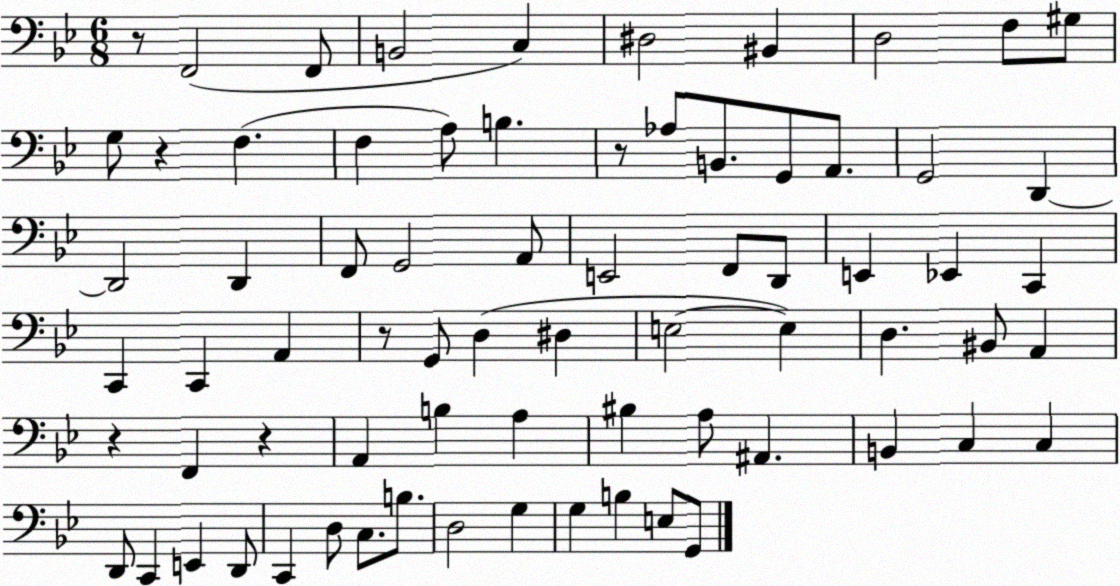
X:1
T:
M:6/8
L:1/8
K:Bb clef=bass
z (F,,4 F,, | =B,,4 C,2) | ^D,4 ^B,,2 | D,4 F, ^G, |
G, z2 (F,3 | F,2 A,) =B,3 | z _A, =B,,3/2 G,, =A,,3/2 | G,,4 D,,2- |
D,,4 D,,2 | F,, G,,4 A,, | =E,,4 F,, D,, | =E,,2 _E,,2 C,,2 |
C,,2 C,,2 A,,2 | z G,, (D,2 ^D,2 | =E,4- =E,2) | D,3 ^B,, A,,2 |
z2 F,,2 z2 | A,,2 =B,2 A,2 | ^B,2 A, ^A,,3 | =B,,2 C,2 C,2 |
D,, C,,2 =E,,2 D,, | C,,2 D, C,3/2 =B,3/2 | D,4 G,2 | G,2 =B,2 =E, G,, |]